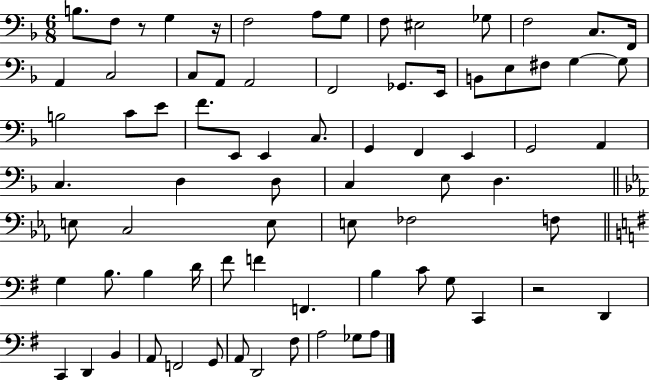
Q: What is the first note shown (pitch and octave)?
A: B3